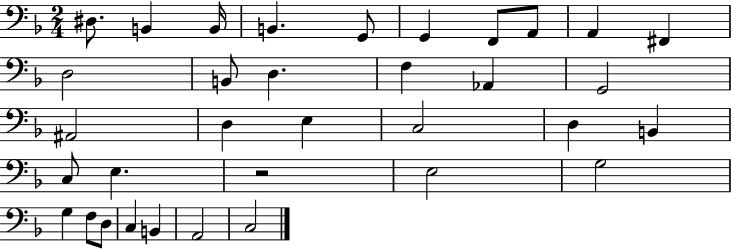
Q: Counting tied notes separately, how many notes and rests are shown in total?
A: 34